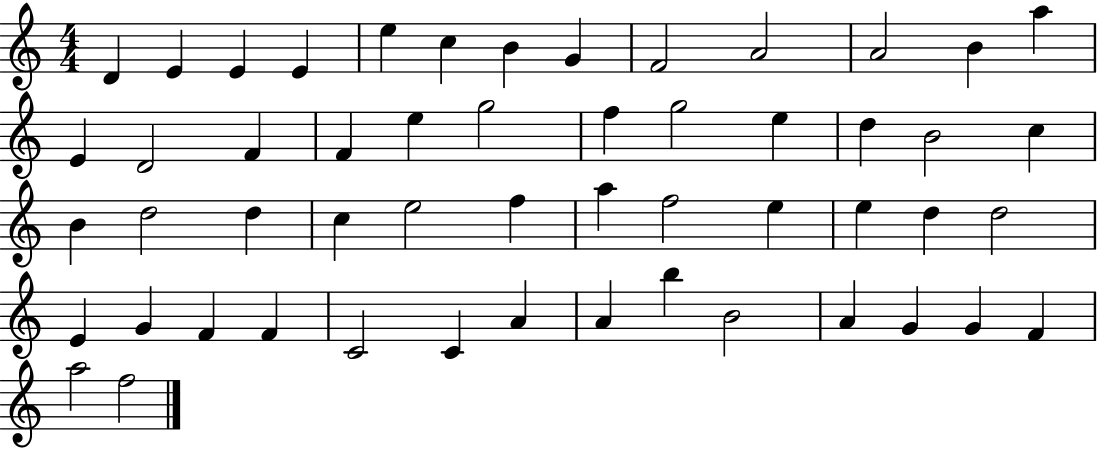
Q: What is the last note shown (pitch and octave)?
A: F5